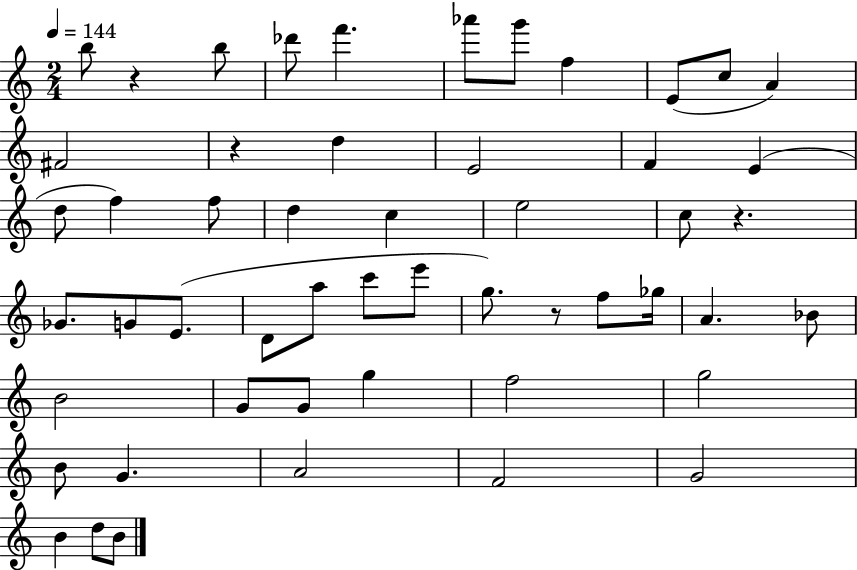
X:1
T:
M:2/4
L:1/8
Q:1/4=144
K:C
b z2 b | _d' f'3 | _a' g' f2 | (E c A2) |
^F4 | z2 d2 | E4 | F2 (E2 |
d f2) f | d2 c2 | e4 | c z3 |
_G3/2 =G (E3/2 | D a c' e' | g3/2) z f _g/2 | A3 _B |
B4 | G G g2 | f4 | g4 |
B G3 | A4 | F4 | G4 |
B2 d B |]